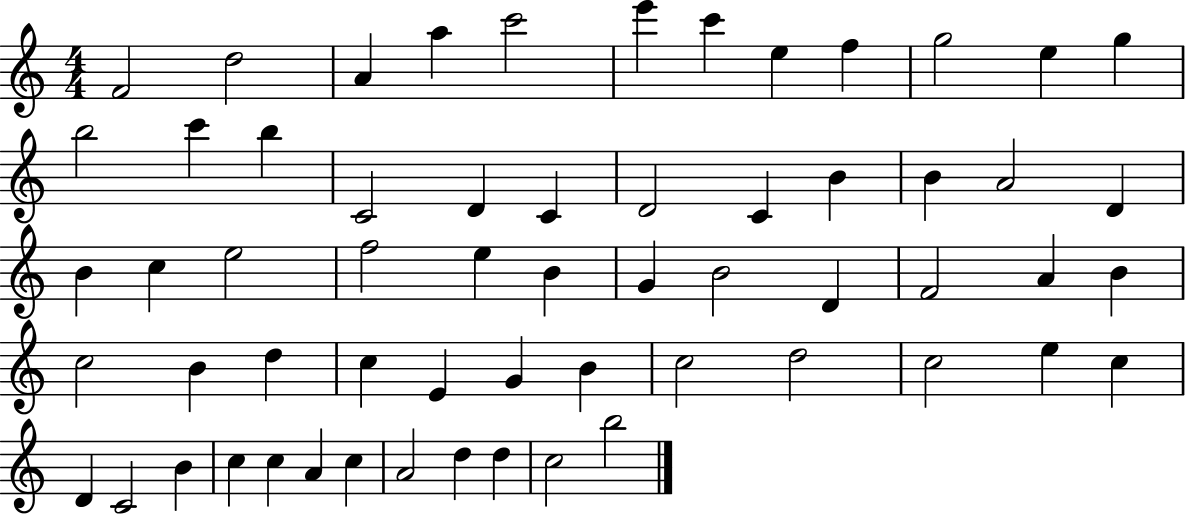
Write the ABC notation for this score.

X:1
T:
M:4/4
L:1/8
K:C
F4 d4 | A2 a2 c'4 | e'2 c'2 e2 f2 | g4 e2 g2 |
b4 c'2 b2 | C4 D2 C2 | D4 C2 B2 | B2 A4 D2 |
B2 c2 e4 | f4 e2 B2 | G2 B4 D2 | F4 A2 B2 |
c4 B2 d2 | c2 E2 G2 B2 | c4 d4 | c4 e2 c2 |
D2 C4 B2 | c2 c2 A2 c2 | A4 d2 d2 | c4 b4 |]